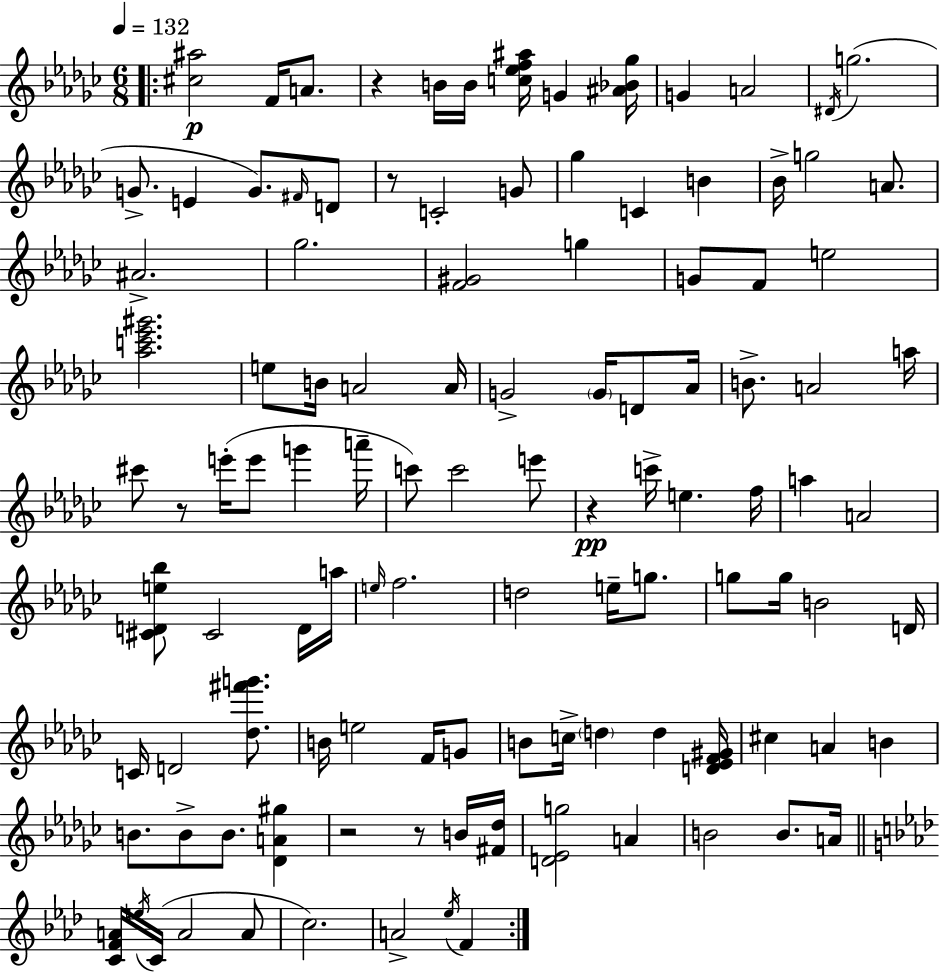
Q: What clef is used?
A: treble